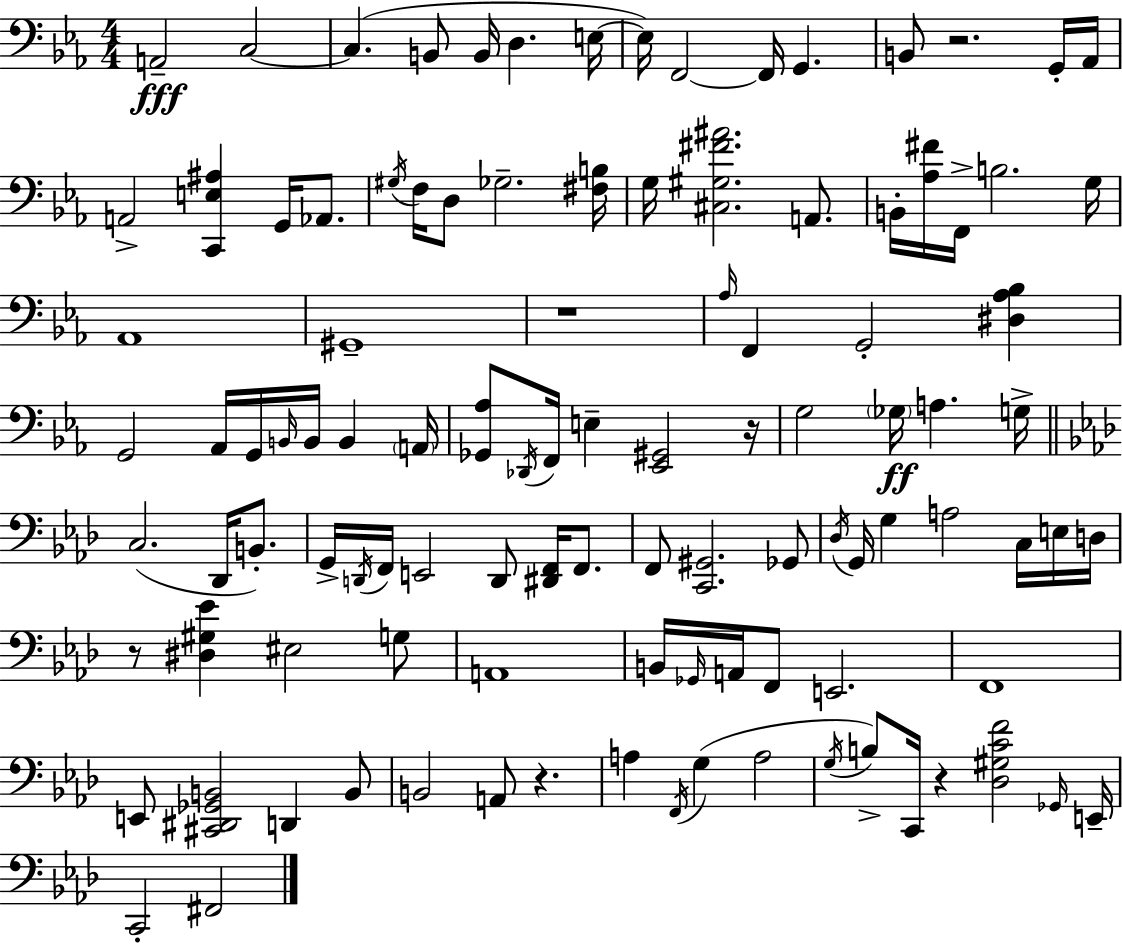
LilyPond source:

{
  \clef bass
  \numericTimeSignature
  \time 4/4
  \key c \minor
  a,2--\fff c2~ | c4.( b,8 b,16 d4. e16~ | e16) f,2~ f,16 g,4. | b,8 r2. g,16-. aes,16 | \break a,2-> <c, e ais>4 g,16 aes,8. | \acciaccatura { gis16 } f16 d8 ges2.-- <fis b>16 | g16 <cis gis fis' ais'>2. a,8. | b,16-. <aes fis'>16 f,16-> b2. g16 | \break aes,1 | gis,1-- | r1 | \grace { aes16 } f,4 g,2-. <dis aes bes>4 | \break g,2 aes,16 g,16 \grace { b,16 } b,16 b,4 \parenthesize a,16 | <ges, aes>8 \acciaccatura { des,16 } f,16 e4-- <ees, gis,>2 r16 | g2 \parenthesize ges16\ff a4. g16-> | \bar "||" \break \key f \minor c2.( des,16 b,8.-.) | g,16-> \acciaccatura { d,16 } f,16 e,2 d,8 <dis, f,>16 f,8. | f,8 <c, gis,>2. ges,8 | \acciaccatura { des16 } g,16 g4 a2 c16 e16 d16 | \break r8 <dis gis ees'>4 eis2 g8 | a,1 | b,16 \grace { ges,16 } a,16 f,8 e,2. | f,1 | \break e,8 <cis, dis, ges, b,>2 d,4 b,8 | b,2 a,8 r4. | a4 \acciaccatura { f,16 }( g4 a2 | \acciaccatura { g16 }) b8-> c,16 r4 <des gis c' f'>2 \grace { ges,16 } e,16-- | \break c,2-. fis,2 | \bar "|."
}